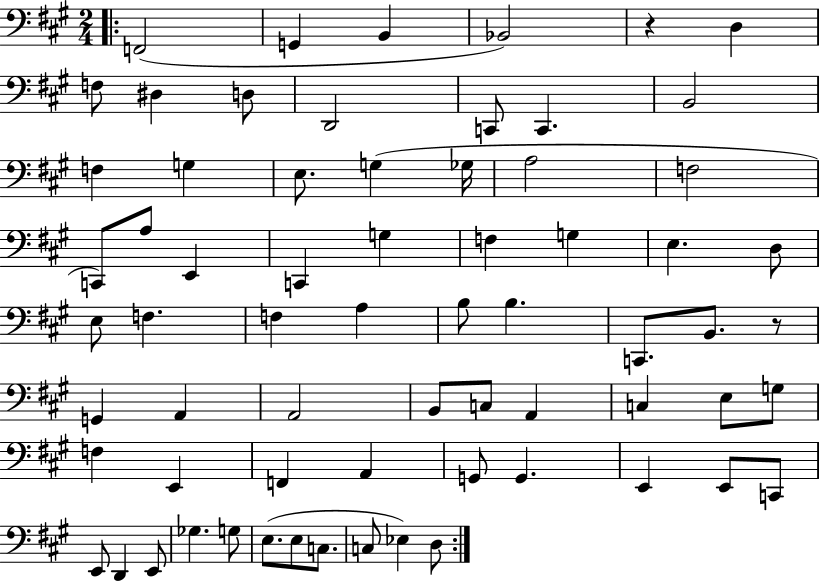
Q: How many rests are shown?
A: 2